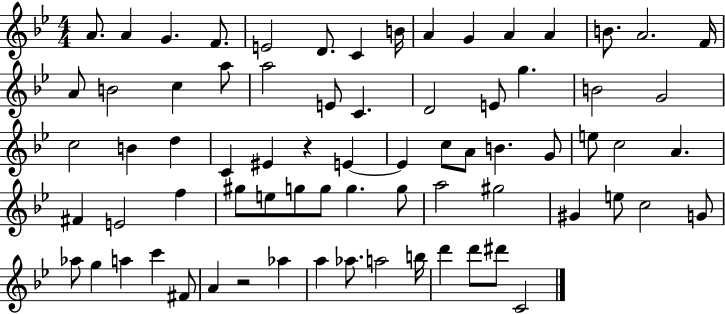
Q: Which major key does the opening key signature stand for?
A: Bb major